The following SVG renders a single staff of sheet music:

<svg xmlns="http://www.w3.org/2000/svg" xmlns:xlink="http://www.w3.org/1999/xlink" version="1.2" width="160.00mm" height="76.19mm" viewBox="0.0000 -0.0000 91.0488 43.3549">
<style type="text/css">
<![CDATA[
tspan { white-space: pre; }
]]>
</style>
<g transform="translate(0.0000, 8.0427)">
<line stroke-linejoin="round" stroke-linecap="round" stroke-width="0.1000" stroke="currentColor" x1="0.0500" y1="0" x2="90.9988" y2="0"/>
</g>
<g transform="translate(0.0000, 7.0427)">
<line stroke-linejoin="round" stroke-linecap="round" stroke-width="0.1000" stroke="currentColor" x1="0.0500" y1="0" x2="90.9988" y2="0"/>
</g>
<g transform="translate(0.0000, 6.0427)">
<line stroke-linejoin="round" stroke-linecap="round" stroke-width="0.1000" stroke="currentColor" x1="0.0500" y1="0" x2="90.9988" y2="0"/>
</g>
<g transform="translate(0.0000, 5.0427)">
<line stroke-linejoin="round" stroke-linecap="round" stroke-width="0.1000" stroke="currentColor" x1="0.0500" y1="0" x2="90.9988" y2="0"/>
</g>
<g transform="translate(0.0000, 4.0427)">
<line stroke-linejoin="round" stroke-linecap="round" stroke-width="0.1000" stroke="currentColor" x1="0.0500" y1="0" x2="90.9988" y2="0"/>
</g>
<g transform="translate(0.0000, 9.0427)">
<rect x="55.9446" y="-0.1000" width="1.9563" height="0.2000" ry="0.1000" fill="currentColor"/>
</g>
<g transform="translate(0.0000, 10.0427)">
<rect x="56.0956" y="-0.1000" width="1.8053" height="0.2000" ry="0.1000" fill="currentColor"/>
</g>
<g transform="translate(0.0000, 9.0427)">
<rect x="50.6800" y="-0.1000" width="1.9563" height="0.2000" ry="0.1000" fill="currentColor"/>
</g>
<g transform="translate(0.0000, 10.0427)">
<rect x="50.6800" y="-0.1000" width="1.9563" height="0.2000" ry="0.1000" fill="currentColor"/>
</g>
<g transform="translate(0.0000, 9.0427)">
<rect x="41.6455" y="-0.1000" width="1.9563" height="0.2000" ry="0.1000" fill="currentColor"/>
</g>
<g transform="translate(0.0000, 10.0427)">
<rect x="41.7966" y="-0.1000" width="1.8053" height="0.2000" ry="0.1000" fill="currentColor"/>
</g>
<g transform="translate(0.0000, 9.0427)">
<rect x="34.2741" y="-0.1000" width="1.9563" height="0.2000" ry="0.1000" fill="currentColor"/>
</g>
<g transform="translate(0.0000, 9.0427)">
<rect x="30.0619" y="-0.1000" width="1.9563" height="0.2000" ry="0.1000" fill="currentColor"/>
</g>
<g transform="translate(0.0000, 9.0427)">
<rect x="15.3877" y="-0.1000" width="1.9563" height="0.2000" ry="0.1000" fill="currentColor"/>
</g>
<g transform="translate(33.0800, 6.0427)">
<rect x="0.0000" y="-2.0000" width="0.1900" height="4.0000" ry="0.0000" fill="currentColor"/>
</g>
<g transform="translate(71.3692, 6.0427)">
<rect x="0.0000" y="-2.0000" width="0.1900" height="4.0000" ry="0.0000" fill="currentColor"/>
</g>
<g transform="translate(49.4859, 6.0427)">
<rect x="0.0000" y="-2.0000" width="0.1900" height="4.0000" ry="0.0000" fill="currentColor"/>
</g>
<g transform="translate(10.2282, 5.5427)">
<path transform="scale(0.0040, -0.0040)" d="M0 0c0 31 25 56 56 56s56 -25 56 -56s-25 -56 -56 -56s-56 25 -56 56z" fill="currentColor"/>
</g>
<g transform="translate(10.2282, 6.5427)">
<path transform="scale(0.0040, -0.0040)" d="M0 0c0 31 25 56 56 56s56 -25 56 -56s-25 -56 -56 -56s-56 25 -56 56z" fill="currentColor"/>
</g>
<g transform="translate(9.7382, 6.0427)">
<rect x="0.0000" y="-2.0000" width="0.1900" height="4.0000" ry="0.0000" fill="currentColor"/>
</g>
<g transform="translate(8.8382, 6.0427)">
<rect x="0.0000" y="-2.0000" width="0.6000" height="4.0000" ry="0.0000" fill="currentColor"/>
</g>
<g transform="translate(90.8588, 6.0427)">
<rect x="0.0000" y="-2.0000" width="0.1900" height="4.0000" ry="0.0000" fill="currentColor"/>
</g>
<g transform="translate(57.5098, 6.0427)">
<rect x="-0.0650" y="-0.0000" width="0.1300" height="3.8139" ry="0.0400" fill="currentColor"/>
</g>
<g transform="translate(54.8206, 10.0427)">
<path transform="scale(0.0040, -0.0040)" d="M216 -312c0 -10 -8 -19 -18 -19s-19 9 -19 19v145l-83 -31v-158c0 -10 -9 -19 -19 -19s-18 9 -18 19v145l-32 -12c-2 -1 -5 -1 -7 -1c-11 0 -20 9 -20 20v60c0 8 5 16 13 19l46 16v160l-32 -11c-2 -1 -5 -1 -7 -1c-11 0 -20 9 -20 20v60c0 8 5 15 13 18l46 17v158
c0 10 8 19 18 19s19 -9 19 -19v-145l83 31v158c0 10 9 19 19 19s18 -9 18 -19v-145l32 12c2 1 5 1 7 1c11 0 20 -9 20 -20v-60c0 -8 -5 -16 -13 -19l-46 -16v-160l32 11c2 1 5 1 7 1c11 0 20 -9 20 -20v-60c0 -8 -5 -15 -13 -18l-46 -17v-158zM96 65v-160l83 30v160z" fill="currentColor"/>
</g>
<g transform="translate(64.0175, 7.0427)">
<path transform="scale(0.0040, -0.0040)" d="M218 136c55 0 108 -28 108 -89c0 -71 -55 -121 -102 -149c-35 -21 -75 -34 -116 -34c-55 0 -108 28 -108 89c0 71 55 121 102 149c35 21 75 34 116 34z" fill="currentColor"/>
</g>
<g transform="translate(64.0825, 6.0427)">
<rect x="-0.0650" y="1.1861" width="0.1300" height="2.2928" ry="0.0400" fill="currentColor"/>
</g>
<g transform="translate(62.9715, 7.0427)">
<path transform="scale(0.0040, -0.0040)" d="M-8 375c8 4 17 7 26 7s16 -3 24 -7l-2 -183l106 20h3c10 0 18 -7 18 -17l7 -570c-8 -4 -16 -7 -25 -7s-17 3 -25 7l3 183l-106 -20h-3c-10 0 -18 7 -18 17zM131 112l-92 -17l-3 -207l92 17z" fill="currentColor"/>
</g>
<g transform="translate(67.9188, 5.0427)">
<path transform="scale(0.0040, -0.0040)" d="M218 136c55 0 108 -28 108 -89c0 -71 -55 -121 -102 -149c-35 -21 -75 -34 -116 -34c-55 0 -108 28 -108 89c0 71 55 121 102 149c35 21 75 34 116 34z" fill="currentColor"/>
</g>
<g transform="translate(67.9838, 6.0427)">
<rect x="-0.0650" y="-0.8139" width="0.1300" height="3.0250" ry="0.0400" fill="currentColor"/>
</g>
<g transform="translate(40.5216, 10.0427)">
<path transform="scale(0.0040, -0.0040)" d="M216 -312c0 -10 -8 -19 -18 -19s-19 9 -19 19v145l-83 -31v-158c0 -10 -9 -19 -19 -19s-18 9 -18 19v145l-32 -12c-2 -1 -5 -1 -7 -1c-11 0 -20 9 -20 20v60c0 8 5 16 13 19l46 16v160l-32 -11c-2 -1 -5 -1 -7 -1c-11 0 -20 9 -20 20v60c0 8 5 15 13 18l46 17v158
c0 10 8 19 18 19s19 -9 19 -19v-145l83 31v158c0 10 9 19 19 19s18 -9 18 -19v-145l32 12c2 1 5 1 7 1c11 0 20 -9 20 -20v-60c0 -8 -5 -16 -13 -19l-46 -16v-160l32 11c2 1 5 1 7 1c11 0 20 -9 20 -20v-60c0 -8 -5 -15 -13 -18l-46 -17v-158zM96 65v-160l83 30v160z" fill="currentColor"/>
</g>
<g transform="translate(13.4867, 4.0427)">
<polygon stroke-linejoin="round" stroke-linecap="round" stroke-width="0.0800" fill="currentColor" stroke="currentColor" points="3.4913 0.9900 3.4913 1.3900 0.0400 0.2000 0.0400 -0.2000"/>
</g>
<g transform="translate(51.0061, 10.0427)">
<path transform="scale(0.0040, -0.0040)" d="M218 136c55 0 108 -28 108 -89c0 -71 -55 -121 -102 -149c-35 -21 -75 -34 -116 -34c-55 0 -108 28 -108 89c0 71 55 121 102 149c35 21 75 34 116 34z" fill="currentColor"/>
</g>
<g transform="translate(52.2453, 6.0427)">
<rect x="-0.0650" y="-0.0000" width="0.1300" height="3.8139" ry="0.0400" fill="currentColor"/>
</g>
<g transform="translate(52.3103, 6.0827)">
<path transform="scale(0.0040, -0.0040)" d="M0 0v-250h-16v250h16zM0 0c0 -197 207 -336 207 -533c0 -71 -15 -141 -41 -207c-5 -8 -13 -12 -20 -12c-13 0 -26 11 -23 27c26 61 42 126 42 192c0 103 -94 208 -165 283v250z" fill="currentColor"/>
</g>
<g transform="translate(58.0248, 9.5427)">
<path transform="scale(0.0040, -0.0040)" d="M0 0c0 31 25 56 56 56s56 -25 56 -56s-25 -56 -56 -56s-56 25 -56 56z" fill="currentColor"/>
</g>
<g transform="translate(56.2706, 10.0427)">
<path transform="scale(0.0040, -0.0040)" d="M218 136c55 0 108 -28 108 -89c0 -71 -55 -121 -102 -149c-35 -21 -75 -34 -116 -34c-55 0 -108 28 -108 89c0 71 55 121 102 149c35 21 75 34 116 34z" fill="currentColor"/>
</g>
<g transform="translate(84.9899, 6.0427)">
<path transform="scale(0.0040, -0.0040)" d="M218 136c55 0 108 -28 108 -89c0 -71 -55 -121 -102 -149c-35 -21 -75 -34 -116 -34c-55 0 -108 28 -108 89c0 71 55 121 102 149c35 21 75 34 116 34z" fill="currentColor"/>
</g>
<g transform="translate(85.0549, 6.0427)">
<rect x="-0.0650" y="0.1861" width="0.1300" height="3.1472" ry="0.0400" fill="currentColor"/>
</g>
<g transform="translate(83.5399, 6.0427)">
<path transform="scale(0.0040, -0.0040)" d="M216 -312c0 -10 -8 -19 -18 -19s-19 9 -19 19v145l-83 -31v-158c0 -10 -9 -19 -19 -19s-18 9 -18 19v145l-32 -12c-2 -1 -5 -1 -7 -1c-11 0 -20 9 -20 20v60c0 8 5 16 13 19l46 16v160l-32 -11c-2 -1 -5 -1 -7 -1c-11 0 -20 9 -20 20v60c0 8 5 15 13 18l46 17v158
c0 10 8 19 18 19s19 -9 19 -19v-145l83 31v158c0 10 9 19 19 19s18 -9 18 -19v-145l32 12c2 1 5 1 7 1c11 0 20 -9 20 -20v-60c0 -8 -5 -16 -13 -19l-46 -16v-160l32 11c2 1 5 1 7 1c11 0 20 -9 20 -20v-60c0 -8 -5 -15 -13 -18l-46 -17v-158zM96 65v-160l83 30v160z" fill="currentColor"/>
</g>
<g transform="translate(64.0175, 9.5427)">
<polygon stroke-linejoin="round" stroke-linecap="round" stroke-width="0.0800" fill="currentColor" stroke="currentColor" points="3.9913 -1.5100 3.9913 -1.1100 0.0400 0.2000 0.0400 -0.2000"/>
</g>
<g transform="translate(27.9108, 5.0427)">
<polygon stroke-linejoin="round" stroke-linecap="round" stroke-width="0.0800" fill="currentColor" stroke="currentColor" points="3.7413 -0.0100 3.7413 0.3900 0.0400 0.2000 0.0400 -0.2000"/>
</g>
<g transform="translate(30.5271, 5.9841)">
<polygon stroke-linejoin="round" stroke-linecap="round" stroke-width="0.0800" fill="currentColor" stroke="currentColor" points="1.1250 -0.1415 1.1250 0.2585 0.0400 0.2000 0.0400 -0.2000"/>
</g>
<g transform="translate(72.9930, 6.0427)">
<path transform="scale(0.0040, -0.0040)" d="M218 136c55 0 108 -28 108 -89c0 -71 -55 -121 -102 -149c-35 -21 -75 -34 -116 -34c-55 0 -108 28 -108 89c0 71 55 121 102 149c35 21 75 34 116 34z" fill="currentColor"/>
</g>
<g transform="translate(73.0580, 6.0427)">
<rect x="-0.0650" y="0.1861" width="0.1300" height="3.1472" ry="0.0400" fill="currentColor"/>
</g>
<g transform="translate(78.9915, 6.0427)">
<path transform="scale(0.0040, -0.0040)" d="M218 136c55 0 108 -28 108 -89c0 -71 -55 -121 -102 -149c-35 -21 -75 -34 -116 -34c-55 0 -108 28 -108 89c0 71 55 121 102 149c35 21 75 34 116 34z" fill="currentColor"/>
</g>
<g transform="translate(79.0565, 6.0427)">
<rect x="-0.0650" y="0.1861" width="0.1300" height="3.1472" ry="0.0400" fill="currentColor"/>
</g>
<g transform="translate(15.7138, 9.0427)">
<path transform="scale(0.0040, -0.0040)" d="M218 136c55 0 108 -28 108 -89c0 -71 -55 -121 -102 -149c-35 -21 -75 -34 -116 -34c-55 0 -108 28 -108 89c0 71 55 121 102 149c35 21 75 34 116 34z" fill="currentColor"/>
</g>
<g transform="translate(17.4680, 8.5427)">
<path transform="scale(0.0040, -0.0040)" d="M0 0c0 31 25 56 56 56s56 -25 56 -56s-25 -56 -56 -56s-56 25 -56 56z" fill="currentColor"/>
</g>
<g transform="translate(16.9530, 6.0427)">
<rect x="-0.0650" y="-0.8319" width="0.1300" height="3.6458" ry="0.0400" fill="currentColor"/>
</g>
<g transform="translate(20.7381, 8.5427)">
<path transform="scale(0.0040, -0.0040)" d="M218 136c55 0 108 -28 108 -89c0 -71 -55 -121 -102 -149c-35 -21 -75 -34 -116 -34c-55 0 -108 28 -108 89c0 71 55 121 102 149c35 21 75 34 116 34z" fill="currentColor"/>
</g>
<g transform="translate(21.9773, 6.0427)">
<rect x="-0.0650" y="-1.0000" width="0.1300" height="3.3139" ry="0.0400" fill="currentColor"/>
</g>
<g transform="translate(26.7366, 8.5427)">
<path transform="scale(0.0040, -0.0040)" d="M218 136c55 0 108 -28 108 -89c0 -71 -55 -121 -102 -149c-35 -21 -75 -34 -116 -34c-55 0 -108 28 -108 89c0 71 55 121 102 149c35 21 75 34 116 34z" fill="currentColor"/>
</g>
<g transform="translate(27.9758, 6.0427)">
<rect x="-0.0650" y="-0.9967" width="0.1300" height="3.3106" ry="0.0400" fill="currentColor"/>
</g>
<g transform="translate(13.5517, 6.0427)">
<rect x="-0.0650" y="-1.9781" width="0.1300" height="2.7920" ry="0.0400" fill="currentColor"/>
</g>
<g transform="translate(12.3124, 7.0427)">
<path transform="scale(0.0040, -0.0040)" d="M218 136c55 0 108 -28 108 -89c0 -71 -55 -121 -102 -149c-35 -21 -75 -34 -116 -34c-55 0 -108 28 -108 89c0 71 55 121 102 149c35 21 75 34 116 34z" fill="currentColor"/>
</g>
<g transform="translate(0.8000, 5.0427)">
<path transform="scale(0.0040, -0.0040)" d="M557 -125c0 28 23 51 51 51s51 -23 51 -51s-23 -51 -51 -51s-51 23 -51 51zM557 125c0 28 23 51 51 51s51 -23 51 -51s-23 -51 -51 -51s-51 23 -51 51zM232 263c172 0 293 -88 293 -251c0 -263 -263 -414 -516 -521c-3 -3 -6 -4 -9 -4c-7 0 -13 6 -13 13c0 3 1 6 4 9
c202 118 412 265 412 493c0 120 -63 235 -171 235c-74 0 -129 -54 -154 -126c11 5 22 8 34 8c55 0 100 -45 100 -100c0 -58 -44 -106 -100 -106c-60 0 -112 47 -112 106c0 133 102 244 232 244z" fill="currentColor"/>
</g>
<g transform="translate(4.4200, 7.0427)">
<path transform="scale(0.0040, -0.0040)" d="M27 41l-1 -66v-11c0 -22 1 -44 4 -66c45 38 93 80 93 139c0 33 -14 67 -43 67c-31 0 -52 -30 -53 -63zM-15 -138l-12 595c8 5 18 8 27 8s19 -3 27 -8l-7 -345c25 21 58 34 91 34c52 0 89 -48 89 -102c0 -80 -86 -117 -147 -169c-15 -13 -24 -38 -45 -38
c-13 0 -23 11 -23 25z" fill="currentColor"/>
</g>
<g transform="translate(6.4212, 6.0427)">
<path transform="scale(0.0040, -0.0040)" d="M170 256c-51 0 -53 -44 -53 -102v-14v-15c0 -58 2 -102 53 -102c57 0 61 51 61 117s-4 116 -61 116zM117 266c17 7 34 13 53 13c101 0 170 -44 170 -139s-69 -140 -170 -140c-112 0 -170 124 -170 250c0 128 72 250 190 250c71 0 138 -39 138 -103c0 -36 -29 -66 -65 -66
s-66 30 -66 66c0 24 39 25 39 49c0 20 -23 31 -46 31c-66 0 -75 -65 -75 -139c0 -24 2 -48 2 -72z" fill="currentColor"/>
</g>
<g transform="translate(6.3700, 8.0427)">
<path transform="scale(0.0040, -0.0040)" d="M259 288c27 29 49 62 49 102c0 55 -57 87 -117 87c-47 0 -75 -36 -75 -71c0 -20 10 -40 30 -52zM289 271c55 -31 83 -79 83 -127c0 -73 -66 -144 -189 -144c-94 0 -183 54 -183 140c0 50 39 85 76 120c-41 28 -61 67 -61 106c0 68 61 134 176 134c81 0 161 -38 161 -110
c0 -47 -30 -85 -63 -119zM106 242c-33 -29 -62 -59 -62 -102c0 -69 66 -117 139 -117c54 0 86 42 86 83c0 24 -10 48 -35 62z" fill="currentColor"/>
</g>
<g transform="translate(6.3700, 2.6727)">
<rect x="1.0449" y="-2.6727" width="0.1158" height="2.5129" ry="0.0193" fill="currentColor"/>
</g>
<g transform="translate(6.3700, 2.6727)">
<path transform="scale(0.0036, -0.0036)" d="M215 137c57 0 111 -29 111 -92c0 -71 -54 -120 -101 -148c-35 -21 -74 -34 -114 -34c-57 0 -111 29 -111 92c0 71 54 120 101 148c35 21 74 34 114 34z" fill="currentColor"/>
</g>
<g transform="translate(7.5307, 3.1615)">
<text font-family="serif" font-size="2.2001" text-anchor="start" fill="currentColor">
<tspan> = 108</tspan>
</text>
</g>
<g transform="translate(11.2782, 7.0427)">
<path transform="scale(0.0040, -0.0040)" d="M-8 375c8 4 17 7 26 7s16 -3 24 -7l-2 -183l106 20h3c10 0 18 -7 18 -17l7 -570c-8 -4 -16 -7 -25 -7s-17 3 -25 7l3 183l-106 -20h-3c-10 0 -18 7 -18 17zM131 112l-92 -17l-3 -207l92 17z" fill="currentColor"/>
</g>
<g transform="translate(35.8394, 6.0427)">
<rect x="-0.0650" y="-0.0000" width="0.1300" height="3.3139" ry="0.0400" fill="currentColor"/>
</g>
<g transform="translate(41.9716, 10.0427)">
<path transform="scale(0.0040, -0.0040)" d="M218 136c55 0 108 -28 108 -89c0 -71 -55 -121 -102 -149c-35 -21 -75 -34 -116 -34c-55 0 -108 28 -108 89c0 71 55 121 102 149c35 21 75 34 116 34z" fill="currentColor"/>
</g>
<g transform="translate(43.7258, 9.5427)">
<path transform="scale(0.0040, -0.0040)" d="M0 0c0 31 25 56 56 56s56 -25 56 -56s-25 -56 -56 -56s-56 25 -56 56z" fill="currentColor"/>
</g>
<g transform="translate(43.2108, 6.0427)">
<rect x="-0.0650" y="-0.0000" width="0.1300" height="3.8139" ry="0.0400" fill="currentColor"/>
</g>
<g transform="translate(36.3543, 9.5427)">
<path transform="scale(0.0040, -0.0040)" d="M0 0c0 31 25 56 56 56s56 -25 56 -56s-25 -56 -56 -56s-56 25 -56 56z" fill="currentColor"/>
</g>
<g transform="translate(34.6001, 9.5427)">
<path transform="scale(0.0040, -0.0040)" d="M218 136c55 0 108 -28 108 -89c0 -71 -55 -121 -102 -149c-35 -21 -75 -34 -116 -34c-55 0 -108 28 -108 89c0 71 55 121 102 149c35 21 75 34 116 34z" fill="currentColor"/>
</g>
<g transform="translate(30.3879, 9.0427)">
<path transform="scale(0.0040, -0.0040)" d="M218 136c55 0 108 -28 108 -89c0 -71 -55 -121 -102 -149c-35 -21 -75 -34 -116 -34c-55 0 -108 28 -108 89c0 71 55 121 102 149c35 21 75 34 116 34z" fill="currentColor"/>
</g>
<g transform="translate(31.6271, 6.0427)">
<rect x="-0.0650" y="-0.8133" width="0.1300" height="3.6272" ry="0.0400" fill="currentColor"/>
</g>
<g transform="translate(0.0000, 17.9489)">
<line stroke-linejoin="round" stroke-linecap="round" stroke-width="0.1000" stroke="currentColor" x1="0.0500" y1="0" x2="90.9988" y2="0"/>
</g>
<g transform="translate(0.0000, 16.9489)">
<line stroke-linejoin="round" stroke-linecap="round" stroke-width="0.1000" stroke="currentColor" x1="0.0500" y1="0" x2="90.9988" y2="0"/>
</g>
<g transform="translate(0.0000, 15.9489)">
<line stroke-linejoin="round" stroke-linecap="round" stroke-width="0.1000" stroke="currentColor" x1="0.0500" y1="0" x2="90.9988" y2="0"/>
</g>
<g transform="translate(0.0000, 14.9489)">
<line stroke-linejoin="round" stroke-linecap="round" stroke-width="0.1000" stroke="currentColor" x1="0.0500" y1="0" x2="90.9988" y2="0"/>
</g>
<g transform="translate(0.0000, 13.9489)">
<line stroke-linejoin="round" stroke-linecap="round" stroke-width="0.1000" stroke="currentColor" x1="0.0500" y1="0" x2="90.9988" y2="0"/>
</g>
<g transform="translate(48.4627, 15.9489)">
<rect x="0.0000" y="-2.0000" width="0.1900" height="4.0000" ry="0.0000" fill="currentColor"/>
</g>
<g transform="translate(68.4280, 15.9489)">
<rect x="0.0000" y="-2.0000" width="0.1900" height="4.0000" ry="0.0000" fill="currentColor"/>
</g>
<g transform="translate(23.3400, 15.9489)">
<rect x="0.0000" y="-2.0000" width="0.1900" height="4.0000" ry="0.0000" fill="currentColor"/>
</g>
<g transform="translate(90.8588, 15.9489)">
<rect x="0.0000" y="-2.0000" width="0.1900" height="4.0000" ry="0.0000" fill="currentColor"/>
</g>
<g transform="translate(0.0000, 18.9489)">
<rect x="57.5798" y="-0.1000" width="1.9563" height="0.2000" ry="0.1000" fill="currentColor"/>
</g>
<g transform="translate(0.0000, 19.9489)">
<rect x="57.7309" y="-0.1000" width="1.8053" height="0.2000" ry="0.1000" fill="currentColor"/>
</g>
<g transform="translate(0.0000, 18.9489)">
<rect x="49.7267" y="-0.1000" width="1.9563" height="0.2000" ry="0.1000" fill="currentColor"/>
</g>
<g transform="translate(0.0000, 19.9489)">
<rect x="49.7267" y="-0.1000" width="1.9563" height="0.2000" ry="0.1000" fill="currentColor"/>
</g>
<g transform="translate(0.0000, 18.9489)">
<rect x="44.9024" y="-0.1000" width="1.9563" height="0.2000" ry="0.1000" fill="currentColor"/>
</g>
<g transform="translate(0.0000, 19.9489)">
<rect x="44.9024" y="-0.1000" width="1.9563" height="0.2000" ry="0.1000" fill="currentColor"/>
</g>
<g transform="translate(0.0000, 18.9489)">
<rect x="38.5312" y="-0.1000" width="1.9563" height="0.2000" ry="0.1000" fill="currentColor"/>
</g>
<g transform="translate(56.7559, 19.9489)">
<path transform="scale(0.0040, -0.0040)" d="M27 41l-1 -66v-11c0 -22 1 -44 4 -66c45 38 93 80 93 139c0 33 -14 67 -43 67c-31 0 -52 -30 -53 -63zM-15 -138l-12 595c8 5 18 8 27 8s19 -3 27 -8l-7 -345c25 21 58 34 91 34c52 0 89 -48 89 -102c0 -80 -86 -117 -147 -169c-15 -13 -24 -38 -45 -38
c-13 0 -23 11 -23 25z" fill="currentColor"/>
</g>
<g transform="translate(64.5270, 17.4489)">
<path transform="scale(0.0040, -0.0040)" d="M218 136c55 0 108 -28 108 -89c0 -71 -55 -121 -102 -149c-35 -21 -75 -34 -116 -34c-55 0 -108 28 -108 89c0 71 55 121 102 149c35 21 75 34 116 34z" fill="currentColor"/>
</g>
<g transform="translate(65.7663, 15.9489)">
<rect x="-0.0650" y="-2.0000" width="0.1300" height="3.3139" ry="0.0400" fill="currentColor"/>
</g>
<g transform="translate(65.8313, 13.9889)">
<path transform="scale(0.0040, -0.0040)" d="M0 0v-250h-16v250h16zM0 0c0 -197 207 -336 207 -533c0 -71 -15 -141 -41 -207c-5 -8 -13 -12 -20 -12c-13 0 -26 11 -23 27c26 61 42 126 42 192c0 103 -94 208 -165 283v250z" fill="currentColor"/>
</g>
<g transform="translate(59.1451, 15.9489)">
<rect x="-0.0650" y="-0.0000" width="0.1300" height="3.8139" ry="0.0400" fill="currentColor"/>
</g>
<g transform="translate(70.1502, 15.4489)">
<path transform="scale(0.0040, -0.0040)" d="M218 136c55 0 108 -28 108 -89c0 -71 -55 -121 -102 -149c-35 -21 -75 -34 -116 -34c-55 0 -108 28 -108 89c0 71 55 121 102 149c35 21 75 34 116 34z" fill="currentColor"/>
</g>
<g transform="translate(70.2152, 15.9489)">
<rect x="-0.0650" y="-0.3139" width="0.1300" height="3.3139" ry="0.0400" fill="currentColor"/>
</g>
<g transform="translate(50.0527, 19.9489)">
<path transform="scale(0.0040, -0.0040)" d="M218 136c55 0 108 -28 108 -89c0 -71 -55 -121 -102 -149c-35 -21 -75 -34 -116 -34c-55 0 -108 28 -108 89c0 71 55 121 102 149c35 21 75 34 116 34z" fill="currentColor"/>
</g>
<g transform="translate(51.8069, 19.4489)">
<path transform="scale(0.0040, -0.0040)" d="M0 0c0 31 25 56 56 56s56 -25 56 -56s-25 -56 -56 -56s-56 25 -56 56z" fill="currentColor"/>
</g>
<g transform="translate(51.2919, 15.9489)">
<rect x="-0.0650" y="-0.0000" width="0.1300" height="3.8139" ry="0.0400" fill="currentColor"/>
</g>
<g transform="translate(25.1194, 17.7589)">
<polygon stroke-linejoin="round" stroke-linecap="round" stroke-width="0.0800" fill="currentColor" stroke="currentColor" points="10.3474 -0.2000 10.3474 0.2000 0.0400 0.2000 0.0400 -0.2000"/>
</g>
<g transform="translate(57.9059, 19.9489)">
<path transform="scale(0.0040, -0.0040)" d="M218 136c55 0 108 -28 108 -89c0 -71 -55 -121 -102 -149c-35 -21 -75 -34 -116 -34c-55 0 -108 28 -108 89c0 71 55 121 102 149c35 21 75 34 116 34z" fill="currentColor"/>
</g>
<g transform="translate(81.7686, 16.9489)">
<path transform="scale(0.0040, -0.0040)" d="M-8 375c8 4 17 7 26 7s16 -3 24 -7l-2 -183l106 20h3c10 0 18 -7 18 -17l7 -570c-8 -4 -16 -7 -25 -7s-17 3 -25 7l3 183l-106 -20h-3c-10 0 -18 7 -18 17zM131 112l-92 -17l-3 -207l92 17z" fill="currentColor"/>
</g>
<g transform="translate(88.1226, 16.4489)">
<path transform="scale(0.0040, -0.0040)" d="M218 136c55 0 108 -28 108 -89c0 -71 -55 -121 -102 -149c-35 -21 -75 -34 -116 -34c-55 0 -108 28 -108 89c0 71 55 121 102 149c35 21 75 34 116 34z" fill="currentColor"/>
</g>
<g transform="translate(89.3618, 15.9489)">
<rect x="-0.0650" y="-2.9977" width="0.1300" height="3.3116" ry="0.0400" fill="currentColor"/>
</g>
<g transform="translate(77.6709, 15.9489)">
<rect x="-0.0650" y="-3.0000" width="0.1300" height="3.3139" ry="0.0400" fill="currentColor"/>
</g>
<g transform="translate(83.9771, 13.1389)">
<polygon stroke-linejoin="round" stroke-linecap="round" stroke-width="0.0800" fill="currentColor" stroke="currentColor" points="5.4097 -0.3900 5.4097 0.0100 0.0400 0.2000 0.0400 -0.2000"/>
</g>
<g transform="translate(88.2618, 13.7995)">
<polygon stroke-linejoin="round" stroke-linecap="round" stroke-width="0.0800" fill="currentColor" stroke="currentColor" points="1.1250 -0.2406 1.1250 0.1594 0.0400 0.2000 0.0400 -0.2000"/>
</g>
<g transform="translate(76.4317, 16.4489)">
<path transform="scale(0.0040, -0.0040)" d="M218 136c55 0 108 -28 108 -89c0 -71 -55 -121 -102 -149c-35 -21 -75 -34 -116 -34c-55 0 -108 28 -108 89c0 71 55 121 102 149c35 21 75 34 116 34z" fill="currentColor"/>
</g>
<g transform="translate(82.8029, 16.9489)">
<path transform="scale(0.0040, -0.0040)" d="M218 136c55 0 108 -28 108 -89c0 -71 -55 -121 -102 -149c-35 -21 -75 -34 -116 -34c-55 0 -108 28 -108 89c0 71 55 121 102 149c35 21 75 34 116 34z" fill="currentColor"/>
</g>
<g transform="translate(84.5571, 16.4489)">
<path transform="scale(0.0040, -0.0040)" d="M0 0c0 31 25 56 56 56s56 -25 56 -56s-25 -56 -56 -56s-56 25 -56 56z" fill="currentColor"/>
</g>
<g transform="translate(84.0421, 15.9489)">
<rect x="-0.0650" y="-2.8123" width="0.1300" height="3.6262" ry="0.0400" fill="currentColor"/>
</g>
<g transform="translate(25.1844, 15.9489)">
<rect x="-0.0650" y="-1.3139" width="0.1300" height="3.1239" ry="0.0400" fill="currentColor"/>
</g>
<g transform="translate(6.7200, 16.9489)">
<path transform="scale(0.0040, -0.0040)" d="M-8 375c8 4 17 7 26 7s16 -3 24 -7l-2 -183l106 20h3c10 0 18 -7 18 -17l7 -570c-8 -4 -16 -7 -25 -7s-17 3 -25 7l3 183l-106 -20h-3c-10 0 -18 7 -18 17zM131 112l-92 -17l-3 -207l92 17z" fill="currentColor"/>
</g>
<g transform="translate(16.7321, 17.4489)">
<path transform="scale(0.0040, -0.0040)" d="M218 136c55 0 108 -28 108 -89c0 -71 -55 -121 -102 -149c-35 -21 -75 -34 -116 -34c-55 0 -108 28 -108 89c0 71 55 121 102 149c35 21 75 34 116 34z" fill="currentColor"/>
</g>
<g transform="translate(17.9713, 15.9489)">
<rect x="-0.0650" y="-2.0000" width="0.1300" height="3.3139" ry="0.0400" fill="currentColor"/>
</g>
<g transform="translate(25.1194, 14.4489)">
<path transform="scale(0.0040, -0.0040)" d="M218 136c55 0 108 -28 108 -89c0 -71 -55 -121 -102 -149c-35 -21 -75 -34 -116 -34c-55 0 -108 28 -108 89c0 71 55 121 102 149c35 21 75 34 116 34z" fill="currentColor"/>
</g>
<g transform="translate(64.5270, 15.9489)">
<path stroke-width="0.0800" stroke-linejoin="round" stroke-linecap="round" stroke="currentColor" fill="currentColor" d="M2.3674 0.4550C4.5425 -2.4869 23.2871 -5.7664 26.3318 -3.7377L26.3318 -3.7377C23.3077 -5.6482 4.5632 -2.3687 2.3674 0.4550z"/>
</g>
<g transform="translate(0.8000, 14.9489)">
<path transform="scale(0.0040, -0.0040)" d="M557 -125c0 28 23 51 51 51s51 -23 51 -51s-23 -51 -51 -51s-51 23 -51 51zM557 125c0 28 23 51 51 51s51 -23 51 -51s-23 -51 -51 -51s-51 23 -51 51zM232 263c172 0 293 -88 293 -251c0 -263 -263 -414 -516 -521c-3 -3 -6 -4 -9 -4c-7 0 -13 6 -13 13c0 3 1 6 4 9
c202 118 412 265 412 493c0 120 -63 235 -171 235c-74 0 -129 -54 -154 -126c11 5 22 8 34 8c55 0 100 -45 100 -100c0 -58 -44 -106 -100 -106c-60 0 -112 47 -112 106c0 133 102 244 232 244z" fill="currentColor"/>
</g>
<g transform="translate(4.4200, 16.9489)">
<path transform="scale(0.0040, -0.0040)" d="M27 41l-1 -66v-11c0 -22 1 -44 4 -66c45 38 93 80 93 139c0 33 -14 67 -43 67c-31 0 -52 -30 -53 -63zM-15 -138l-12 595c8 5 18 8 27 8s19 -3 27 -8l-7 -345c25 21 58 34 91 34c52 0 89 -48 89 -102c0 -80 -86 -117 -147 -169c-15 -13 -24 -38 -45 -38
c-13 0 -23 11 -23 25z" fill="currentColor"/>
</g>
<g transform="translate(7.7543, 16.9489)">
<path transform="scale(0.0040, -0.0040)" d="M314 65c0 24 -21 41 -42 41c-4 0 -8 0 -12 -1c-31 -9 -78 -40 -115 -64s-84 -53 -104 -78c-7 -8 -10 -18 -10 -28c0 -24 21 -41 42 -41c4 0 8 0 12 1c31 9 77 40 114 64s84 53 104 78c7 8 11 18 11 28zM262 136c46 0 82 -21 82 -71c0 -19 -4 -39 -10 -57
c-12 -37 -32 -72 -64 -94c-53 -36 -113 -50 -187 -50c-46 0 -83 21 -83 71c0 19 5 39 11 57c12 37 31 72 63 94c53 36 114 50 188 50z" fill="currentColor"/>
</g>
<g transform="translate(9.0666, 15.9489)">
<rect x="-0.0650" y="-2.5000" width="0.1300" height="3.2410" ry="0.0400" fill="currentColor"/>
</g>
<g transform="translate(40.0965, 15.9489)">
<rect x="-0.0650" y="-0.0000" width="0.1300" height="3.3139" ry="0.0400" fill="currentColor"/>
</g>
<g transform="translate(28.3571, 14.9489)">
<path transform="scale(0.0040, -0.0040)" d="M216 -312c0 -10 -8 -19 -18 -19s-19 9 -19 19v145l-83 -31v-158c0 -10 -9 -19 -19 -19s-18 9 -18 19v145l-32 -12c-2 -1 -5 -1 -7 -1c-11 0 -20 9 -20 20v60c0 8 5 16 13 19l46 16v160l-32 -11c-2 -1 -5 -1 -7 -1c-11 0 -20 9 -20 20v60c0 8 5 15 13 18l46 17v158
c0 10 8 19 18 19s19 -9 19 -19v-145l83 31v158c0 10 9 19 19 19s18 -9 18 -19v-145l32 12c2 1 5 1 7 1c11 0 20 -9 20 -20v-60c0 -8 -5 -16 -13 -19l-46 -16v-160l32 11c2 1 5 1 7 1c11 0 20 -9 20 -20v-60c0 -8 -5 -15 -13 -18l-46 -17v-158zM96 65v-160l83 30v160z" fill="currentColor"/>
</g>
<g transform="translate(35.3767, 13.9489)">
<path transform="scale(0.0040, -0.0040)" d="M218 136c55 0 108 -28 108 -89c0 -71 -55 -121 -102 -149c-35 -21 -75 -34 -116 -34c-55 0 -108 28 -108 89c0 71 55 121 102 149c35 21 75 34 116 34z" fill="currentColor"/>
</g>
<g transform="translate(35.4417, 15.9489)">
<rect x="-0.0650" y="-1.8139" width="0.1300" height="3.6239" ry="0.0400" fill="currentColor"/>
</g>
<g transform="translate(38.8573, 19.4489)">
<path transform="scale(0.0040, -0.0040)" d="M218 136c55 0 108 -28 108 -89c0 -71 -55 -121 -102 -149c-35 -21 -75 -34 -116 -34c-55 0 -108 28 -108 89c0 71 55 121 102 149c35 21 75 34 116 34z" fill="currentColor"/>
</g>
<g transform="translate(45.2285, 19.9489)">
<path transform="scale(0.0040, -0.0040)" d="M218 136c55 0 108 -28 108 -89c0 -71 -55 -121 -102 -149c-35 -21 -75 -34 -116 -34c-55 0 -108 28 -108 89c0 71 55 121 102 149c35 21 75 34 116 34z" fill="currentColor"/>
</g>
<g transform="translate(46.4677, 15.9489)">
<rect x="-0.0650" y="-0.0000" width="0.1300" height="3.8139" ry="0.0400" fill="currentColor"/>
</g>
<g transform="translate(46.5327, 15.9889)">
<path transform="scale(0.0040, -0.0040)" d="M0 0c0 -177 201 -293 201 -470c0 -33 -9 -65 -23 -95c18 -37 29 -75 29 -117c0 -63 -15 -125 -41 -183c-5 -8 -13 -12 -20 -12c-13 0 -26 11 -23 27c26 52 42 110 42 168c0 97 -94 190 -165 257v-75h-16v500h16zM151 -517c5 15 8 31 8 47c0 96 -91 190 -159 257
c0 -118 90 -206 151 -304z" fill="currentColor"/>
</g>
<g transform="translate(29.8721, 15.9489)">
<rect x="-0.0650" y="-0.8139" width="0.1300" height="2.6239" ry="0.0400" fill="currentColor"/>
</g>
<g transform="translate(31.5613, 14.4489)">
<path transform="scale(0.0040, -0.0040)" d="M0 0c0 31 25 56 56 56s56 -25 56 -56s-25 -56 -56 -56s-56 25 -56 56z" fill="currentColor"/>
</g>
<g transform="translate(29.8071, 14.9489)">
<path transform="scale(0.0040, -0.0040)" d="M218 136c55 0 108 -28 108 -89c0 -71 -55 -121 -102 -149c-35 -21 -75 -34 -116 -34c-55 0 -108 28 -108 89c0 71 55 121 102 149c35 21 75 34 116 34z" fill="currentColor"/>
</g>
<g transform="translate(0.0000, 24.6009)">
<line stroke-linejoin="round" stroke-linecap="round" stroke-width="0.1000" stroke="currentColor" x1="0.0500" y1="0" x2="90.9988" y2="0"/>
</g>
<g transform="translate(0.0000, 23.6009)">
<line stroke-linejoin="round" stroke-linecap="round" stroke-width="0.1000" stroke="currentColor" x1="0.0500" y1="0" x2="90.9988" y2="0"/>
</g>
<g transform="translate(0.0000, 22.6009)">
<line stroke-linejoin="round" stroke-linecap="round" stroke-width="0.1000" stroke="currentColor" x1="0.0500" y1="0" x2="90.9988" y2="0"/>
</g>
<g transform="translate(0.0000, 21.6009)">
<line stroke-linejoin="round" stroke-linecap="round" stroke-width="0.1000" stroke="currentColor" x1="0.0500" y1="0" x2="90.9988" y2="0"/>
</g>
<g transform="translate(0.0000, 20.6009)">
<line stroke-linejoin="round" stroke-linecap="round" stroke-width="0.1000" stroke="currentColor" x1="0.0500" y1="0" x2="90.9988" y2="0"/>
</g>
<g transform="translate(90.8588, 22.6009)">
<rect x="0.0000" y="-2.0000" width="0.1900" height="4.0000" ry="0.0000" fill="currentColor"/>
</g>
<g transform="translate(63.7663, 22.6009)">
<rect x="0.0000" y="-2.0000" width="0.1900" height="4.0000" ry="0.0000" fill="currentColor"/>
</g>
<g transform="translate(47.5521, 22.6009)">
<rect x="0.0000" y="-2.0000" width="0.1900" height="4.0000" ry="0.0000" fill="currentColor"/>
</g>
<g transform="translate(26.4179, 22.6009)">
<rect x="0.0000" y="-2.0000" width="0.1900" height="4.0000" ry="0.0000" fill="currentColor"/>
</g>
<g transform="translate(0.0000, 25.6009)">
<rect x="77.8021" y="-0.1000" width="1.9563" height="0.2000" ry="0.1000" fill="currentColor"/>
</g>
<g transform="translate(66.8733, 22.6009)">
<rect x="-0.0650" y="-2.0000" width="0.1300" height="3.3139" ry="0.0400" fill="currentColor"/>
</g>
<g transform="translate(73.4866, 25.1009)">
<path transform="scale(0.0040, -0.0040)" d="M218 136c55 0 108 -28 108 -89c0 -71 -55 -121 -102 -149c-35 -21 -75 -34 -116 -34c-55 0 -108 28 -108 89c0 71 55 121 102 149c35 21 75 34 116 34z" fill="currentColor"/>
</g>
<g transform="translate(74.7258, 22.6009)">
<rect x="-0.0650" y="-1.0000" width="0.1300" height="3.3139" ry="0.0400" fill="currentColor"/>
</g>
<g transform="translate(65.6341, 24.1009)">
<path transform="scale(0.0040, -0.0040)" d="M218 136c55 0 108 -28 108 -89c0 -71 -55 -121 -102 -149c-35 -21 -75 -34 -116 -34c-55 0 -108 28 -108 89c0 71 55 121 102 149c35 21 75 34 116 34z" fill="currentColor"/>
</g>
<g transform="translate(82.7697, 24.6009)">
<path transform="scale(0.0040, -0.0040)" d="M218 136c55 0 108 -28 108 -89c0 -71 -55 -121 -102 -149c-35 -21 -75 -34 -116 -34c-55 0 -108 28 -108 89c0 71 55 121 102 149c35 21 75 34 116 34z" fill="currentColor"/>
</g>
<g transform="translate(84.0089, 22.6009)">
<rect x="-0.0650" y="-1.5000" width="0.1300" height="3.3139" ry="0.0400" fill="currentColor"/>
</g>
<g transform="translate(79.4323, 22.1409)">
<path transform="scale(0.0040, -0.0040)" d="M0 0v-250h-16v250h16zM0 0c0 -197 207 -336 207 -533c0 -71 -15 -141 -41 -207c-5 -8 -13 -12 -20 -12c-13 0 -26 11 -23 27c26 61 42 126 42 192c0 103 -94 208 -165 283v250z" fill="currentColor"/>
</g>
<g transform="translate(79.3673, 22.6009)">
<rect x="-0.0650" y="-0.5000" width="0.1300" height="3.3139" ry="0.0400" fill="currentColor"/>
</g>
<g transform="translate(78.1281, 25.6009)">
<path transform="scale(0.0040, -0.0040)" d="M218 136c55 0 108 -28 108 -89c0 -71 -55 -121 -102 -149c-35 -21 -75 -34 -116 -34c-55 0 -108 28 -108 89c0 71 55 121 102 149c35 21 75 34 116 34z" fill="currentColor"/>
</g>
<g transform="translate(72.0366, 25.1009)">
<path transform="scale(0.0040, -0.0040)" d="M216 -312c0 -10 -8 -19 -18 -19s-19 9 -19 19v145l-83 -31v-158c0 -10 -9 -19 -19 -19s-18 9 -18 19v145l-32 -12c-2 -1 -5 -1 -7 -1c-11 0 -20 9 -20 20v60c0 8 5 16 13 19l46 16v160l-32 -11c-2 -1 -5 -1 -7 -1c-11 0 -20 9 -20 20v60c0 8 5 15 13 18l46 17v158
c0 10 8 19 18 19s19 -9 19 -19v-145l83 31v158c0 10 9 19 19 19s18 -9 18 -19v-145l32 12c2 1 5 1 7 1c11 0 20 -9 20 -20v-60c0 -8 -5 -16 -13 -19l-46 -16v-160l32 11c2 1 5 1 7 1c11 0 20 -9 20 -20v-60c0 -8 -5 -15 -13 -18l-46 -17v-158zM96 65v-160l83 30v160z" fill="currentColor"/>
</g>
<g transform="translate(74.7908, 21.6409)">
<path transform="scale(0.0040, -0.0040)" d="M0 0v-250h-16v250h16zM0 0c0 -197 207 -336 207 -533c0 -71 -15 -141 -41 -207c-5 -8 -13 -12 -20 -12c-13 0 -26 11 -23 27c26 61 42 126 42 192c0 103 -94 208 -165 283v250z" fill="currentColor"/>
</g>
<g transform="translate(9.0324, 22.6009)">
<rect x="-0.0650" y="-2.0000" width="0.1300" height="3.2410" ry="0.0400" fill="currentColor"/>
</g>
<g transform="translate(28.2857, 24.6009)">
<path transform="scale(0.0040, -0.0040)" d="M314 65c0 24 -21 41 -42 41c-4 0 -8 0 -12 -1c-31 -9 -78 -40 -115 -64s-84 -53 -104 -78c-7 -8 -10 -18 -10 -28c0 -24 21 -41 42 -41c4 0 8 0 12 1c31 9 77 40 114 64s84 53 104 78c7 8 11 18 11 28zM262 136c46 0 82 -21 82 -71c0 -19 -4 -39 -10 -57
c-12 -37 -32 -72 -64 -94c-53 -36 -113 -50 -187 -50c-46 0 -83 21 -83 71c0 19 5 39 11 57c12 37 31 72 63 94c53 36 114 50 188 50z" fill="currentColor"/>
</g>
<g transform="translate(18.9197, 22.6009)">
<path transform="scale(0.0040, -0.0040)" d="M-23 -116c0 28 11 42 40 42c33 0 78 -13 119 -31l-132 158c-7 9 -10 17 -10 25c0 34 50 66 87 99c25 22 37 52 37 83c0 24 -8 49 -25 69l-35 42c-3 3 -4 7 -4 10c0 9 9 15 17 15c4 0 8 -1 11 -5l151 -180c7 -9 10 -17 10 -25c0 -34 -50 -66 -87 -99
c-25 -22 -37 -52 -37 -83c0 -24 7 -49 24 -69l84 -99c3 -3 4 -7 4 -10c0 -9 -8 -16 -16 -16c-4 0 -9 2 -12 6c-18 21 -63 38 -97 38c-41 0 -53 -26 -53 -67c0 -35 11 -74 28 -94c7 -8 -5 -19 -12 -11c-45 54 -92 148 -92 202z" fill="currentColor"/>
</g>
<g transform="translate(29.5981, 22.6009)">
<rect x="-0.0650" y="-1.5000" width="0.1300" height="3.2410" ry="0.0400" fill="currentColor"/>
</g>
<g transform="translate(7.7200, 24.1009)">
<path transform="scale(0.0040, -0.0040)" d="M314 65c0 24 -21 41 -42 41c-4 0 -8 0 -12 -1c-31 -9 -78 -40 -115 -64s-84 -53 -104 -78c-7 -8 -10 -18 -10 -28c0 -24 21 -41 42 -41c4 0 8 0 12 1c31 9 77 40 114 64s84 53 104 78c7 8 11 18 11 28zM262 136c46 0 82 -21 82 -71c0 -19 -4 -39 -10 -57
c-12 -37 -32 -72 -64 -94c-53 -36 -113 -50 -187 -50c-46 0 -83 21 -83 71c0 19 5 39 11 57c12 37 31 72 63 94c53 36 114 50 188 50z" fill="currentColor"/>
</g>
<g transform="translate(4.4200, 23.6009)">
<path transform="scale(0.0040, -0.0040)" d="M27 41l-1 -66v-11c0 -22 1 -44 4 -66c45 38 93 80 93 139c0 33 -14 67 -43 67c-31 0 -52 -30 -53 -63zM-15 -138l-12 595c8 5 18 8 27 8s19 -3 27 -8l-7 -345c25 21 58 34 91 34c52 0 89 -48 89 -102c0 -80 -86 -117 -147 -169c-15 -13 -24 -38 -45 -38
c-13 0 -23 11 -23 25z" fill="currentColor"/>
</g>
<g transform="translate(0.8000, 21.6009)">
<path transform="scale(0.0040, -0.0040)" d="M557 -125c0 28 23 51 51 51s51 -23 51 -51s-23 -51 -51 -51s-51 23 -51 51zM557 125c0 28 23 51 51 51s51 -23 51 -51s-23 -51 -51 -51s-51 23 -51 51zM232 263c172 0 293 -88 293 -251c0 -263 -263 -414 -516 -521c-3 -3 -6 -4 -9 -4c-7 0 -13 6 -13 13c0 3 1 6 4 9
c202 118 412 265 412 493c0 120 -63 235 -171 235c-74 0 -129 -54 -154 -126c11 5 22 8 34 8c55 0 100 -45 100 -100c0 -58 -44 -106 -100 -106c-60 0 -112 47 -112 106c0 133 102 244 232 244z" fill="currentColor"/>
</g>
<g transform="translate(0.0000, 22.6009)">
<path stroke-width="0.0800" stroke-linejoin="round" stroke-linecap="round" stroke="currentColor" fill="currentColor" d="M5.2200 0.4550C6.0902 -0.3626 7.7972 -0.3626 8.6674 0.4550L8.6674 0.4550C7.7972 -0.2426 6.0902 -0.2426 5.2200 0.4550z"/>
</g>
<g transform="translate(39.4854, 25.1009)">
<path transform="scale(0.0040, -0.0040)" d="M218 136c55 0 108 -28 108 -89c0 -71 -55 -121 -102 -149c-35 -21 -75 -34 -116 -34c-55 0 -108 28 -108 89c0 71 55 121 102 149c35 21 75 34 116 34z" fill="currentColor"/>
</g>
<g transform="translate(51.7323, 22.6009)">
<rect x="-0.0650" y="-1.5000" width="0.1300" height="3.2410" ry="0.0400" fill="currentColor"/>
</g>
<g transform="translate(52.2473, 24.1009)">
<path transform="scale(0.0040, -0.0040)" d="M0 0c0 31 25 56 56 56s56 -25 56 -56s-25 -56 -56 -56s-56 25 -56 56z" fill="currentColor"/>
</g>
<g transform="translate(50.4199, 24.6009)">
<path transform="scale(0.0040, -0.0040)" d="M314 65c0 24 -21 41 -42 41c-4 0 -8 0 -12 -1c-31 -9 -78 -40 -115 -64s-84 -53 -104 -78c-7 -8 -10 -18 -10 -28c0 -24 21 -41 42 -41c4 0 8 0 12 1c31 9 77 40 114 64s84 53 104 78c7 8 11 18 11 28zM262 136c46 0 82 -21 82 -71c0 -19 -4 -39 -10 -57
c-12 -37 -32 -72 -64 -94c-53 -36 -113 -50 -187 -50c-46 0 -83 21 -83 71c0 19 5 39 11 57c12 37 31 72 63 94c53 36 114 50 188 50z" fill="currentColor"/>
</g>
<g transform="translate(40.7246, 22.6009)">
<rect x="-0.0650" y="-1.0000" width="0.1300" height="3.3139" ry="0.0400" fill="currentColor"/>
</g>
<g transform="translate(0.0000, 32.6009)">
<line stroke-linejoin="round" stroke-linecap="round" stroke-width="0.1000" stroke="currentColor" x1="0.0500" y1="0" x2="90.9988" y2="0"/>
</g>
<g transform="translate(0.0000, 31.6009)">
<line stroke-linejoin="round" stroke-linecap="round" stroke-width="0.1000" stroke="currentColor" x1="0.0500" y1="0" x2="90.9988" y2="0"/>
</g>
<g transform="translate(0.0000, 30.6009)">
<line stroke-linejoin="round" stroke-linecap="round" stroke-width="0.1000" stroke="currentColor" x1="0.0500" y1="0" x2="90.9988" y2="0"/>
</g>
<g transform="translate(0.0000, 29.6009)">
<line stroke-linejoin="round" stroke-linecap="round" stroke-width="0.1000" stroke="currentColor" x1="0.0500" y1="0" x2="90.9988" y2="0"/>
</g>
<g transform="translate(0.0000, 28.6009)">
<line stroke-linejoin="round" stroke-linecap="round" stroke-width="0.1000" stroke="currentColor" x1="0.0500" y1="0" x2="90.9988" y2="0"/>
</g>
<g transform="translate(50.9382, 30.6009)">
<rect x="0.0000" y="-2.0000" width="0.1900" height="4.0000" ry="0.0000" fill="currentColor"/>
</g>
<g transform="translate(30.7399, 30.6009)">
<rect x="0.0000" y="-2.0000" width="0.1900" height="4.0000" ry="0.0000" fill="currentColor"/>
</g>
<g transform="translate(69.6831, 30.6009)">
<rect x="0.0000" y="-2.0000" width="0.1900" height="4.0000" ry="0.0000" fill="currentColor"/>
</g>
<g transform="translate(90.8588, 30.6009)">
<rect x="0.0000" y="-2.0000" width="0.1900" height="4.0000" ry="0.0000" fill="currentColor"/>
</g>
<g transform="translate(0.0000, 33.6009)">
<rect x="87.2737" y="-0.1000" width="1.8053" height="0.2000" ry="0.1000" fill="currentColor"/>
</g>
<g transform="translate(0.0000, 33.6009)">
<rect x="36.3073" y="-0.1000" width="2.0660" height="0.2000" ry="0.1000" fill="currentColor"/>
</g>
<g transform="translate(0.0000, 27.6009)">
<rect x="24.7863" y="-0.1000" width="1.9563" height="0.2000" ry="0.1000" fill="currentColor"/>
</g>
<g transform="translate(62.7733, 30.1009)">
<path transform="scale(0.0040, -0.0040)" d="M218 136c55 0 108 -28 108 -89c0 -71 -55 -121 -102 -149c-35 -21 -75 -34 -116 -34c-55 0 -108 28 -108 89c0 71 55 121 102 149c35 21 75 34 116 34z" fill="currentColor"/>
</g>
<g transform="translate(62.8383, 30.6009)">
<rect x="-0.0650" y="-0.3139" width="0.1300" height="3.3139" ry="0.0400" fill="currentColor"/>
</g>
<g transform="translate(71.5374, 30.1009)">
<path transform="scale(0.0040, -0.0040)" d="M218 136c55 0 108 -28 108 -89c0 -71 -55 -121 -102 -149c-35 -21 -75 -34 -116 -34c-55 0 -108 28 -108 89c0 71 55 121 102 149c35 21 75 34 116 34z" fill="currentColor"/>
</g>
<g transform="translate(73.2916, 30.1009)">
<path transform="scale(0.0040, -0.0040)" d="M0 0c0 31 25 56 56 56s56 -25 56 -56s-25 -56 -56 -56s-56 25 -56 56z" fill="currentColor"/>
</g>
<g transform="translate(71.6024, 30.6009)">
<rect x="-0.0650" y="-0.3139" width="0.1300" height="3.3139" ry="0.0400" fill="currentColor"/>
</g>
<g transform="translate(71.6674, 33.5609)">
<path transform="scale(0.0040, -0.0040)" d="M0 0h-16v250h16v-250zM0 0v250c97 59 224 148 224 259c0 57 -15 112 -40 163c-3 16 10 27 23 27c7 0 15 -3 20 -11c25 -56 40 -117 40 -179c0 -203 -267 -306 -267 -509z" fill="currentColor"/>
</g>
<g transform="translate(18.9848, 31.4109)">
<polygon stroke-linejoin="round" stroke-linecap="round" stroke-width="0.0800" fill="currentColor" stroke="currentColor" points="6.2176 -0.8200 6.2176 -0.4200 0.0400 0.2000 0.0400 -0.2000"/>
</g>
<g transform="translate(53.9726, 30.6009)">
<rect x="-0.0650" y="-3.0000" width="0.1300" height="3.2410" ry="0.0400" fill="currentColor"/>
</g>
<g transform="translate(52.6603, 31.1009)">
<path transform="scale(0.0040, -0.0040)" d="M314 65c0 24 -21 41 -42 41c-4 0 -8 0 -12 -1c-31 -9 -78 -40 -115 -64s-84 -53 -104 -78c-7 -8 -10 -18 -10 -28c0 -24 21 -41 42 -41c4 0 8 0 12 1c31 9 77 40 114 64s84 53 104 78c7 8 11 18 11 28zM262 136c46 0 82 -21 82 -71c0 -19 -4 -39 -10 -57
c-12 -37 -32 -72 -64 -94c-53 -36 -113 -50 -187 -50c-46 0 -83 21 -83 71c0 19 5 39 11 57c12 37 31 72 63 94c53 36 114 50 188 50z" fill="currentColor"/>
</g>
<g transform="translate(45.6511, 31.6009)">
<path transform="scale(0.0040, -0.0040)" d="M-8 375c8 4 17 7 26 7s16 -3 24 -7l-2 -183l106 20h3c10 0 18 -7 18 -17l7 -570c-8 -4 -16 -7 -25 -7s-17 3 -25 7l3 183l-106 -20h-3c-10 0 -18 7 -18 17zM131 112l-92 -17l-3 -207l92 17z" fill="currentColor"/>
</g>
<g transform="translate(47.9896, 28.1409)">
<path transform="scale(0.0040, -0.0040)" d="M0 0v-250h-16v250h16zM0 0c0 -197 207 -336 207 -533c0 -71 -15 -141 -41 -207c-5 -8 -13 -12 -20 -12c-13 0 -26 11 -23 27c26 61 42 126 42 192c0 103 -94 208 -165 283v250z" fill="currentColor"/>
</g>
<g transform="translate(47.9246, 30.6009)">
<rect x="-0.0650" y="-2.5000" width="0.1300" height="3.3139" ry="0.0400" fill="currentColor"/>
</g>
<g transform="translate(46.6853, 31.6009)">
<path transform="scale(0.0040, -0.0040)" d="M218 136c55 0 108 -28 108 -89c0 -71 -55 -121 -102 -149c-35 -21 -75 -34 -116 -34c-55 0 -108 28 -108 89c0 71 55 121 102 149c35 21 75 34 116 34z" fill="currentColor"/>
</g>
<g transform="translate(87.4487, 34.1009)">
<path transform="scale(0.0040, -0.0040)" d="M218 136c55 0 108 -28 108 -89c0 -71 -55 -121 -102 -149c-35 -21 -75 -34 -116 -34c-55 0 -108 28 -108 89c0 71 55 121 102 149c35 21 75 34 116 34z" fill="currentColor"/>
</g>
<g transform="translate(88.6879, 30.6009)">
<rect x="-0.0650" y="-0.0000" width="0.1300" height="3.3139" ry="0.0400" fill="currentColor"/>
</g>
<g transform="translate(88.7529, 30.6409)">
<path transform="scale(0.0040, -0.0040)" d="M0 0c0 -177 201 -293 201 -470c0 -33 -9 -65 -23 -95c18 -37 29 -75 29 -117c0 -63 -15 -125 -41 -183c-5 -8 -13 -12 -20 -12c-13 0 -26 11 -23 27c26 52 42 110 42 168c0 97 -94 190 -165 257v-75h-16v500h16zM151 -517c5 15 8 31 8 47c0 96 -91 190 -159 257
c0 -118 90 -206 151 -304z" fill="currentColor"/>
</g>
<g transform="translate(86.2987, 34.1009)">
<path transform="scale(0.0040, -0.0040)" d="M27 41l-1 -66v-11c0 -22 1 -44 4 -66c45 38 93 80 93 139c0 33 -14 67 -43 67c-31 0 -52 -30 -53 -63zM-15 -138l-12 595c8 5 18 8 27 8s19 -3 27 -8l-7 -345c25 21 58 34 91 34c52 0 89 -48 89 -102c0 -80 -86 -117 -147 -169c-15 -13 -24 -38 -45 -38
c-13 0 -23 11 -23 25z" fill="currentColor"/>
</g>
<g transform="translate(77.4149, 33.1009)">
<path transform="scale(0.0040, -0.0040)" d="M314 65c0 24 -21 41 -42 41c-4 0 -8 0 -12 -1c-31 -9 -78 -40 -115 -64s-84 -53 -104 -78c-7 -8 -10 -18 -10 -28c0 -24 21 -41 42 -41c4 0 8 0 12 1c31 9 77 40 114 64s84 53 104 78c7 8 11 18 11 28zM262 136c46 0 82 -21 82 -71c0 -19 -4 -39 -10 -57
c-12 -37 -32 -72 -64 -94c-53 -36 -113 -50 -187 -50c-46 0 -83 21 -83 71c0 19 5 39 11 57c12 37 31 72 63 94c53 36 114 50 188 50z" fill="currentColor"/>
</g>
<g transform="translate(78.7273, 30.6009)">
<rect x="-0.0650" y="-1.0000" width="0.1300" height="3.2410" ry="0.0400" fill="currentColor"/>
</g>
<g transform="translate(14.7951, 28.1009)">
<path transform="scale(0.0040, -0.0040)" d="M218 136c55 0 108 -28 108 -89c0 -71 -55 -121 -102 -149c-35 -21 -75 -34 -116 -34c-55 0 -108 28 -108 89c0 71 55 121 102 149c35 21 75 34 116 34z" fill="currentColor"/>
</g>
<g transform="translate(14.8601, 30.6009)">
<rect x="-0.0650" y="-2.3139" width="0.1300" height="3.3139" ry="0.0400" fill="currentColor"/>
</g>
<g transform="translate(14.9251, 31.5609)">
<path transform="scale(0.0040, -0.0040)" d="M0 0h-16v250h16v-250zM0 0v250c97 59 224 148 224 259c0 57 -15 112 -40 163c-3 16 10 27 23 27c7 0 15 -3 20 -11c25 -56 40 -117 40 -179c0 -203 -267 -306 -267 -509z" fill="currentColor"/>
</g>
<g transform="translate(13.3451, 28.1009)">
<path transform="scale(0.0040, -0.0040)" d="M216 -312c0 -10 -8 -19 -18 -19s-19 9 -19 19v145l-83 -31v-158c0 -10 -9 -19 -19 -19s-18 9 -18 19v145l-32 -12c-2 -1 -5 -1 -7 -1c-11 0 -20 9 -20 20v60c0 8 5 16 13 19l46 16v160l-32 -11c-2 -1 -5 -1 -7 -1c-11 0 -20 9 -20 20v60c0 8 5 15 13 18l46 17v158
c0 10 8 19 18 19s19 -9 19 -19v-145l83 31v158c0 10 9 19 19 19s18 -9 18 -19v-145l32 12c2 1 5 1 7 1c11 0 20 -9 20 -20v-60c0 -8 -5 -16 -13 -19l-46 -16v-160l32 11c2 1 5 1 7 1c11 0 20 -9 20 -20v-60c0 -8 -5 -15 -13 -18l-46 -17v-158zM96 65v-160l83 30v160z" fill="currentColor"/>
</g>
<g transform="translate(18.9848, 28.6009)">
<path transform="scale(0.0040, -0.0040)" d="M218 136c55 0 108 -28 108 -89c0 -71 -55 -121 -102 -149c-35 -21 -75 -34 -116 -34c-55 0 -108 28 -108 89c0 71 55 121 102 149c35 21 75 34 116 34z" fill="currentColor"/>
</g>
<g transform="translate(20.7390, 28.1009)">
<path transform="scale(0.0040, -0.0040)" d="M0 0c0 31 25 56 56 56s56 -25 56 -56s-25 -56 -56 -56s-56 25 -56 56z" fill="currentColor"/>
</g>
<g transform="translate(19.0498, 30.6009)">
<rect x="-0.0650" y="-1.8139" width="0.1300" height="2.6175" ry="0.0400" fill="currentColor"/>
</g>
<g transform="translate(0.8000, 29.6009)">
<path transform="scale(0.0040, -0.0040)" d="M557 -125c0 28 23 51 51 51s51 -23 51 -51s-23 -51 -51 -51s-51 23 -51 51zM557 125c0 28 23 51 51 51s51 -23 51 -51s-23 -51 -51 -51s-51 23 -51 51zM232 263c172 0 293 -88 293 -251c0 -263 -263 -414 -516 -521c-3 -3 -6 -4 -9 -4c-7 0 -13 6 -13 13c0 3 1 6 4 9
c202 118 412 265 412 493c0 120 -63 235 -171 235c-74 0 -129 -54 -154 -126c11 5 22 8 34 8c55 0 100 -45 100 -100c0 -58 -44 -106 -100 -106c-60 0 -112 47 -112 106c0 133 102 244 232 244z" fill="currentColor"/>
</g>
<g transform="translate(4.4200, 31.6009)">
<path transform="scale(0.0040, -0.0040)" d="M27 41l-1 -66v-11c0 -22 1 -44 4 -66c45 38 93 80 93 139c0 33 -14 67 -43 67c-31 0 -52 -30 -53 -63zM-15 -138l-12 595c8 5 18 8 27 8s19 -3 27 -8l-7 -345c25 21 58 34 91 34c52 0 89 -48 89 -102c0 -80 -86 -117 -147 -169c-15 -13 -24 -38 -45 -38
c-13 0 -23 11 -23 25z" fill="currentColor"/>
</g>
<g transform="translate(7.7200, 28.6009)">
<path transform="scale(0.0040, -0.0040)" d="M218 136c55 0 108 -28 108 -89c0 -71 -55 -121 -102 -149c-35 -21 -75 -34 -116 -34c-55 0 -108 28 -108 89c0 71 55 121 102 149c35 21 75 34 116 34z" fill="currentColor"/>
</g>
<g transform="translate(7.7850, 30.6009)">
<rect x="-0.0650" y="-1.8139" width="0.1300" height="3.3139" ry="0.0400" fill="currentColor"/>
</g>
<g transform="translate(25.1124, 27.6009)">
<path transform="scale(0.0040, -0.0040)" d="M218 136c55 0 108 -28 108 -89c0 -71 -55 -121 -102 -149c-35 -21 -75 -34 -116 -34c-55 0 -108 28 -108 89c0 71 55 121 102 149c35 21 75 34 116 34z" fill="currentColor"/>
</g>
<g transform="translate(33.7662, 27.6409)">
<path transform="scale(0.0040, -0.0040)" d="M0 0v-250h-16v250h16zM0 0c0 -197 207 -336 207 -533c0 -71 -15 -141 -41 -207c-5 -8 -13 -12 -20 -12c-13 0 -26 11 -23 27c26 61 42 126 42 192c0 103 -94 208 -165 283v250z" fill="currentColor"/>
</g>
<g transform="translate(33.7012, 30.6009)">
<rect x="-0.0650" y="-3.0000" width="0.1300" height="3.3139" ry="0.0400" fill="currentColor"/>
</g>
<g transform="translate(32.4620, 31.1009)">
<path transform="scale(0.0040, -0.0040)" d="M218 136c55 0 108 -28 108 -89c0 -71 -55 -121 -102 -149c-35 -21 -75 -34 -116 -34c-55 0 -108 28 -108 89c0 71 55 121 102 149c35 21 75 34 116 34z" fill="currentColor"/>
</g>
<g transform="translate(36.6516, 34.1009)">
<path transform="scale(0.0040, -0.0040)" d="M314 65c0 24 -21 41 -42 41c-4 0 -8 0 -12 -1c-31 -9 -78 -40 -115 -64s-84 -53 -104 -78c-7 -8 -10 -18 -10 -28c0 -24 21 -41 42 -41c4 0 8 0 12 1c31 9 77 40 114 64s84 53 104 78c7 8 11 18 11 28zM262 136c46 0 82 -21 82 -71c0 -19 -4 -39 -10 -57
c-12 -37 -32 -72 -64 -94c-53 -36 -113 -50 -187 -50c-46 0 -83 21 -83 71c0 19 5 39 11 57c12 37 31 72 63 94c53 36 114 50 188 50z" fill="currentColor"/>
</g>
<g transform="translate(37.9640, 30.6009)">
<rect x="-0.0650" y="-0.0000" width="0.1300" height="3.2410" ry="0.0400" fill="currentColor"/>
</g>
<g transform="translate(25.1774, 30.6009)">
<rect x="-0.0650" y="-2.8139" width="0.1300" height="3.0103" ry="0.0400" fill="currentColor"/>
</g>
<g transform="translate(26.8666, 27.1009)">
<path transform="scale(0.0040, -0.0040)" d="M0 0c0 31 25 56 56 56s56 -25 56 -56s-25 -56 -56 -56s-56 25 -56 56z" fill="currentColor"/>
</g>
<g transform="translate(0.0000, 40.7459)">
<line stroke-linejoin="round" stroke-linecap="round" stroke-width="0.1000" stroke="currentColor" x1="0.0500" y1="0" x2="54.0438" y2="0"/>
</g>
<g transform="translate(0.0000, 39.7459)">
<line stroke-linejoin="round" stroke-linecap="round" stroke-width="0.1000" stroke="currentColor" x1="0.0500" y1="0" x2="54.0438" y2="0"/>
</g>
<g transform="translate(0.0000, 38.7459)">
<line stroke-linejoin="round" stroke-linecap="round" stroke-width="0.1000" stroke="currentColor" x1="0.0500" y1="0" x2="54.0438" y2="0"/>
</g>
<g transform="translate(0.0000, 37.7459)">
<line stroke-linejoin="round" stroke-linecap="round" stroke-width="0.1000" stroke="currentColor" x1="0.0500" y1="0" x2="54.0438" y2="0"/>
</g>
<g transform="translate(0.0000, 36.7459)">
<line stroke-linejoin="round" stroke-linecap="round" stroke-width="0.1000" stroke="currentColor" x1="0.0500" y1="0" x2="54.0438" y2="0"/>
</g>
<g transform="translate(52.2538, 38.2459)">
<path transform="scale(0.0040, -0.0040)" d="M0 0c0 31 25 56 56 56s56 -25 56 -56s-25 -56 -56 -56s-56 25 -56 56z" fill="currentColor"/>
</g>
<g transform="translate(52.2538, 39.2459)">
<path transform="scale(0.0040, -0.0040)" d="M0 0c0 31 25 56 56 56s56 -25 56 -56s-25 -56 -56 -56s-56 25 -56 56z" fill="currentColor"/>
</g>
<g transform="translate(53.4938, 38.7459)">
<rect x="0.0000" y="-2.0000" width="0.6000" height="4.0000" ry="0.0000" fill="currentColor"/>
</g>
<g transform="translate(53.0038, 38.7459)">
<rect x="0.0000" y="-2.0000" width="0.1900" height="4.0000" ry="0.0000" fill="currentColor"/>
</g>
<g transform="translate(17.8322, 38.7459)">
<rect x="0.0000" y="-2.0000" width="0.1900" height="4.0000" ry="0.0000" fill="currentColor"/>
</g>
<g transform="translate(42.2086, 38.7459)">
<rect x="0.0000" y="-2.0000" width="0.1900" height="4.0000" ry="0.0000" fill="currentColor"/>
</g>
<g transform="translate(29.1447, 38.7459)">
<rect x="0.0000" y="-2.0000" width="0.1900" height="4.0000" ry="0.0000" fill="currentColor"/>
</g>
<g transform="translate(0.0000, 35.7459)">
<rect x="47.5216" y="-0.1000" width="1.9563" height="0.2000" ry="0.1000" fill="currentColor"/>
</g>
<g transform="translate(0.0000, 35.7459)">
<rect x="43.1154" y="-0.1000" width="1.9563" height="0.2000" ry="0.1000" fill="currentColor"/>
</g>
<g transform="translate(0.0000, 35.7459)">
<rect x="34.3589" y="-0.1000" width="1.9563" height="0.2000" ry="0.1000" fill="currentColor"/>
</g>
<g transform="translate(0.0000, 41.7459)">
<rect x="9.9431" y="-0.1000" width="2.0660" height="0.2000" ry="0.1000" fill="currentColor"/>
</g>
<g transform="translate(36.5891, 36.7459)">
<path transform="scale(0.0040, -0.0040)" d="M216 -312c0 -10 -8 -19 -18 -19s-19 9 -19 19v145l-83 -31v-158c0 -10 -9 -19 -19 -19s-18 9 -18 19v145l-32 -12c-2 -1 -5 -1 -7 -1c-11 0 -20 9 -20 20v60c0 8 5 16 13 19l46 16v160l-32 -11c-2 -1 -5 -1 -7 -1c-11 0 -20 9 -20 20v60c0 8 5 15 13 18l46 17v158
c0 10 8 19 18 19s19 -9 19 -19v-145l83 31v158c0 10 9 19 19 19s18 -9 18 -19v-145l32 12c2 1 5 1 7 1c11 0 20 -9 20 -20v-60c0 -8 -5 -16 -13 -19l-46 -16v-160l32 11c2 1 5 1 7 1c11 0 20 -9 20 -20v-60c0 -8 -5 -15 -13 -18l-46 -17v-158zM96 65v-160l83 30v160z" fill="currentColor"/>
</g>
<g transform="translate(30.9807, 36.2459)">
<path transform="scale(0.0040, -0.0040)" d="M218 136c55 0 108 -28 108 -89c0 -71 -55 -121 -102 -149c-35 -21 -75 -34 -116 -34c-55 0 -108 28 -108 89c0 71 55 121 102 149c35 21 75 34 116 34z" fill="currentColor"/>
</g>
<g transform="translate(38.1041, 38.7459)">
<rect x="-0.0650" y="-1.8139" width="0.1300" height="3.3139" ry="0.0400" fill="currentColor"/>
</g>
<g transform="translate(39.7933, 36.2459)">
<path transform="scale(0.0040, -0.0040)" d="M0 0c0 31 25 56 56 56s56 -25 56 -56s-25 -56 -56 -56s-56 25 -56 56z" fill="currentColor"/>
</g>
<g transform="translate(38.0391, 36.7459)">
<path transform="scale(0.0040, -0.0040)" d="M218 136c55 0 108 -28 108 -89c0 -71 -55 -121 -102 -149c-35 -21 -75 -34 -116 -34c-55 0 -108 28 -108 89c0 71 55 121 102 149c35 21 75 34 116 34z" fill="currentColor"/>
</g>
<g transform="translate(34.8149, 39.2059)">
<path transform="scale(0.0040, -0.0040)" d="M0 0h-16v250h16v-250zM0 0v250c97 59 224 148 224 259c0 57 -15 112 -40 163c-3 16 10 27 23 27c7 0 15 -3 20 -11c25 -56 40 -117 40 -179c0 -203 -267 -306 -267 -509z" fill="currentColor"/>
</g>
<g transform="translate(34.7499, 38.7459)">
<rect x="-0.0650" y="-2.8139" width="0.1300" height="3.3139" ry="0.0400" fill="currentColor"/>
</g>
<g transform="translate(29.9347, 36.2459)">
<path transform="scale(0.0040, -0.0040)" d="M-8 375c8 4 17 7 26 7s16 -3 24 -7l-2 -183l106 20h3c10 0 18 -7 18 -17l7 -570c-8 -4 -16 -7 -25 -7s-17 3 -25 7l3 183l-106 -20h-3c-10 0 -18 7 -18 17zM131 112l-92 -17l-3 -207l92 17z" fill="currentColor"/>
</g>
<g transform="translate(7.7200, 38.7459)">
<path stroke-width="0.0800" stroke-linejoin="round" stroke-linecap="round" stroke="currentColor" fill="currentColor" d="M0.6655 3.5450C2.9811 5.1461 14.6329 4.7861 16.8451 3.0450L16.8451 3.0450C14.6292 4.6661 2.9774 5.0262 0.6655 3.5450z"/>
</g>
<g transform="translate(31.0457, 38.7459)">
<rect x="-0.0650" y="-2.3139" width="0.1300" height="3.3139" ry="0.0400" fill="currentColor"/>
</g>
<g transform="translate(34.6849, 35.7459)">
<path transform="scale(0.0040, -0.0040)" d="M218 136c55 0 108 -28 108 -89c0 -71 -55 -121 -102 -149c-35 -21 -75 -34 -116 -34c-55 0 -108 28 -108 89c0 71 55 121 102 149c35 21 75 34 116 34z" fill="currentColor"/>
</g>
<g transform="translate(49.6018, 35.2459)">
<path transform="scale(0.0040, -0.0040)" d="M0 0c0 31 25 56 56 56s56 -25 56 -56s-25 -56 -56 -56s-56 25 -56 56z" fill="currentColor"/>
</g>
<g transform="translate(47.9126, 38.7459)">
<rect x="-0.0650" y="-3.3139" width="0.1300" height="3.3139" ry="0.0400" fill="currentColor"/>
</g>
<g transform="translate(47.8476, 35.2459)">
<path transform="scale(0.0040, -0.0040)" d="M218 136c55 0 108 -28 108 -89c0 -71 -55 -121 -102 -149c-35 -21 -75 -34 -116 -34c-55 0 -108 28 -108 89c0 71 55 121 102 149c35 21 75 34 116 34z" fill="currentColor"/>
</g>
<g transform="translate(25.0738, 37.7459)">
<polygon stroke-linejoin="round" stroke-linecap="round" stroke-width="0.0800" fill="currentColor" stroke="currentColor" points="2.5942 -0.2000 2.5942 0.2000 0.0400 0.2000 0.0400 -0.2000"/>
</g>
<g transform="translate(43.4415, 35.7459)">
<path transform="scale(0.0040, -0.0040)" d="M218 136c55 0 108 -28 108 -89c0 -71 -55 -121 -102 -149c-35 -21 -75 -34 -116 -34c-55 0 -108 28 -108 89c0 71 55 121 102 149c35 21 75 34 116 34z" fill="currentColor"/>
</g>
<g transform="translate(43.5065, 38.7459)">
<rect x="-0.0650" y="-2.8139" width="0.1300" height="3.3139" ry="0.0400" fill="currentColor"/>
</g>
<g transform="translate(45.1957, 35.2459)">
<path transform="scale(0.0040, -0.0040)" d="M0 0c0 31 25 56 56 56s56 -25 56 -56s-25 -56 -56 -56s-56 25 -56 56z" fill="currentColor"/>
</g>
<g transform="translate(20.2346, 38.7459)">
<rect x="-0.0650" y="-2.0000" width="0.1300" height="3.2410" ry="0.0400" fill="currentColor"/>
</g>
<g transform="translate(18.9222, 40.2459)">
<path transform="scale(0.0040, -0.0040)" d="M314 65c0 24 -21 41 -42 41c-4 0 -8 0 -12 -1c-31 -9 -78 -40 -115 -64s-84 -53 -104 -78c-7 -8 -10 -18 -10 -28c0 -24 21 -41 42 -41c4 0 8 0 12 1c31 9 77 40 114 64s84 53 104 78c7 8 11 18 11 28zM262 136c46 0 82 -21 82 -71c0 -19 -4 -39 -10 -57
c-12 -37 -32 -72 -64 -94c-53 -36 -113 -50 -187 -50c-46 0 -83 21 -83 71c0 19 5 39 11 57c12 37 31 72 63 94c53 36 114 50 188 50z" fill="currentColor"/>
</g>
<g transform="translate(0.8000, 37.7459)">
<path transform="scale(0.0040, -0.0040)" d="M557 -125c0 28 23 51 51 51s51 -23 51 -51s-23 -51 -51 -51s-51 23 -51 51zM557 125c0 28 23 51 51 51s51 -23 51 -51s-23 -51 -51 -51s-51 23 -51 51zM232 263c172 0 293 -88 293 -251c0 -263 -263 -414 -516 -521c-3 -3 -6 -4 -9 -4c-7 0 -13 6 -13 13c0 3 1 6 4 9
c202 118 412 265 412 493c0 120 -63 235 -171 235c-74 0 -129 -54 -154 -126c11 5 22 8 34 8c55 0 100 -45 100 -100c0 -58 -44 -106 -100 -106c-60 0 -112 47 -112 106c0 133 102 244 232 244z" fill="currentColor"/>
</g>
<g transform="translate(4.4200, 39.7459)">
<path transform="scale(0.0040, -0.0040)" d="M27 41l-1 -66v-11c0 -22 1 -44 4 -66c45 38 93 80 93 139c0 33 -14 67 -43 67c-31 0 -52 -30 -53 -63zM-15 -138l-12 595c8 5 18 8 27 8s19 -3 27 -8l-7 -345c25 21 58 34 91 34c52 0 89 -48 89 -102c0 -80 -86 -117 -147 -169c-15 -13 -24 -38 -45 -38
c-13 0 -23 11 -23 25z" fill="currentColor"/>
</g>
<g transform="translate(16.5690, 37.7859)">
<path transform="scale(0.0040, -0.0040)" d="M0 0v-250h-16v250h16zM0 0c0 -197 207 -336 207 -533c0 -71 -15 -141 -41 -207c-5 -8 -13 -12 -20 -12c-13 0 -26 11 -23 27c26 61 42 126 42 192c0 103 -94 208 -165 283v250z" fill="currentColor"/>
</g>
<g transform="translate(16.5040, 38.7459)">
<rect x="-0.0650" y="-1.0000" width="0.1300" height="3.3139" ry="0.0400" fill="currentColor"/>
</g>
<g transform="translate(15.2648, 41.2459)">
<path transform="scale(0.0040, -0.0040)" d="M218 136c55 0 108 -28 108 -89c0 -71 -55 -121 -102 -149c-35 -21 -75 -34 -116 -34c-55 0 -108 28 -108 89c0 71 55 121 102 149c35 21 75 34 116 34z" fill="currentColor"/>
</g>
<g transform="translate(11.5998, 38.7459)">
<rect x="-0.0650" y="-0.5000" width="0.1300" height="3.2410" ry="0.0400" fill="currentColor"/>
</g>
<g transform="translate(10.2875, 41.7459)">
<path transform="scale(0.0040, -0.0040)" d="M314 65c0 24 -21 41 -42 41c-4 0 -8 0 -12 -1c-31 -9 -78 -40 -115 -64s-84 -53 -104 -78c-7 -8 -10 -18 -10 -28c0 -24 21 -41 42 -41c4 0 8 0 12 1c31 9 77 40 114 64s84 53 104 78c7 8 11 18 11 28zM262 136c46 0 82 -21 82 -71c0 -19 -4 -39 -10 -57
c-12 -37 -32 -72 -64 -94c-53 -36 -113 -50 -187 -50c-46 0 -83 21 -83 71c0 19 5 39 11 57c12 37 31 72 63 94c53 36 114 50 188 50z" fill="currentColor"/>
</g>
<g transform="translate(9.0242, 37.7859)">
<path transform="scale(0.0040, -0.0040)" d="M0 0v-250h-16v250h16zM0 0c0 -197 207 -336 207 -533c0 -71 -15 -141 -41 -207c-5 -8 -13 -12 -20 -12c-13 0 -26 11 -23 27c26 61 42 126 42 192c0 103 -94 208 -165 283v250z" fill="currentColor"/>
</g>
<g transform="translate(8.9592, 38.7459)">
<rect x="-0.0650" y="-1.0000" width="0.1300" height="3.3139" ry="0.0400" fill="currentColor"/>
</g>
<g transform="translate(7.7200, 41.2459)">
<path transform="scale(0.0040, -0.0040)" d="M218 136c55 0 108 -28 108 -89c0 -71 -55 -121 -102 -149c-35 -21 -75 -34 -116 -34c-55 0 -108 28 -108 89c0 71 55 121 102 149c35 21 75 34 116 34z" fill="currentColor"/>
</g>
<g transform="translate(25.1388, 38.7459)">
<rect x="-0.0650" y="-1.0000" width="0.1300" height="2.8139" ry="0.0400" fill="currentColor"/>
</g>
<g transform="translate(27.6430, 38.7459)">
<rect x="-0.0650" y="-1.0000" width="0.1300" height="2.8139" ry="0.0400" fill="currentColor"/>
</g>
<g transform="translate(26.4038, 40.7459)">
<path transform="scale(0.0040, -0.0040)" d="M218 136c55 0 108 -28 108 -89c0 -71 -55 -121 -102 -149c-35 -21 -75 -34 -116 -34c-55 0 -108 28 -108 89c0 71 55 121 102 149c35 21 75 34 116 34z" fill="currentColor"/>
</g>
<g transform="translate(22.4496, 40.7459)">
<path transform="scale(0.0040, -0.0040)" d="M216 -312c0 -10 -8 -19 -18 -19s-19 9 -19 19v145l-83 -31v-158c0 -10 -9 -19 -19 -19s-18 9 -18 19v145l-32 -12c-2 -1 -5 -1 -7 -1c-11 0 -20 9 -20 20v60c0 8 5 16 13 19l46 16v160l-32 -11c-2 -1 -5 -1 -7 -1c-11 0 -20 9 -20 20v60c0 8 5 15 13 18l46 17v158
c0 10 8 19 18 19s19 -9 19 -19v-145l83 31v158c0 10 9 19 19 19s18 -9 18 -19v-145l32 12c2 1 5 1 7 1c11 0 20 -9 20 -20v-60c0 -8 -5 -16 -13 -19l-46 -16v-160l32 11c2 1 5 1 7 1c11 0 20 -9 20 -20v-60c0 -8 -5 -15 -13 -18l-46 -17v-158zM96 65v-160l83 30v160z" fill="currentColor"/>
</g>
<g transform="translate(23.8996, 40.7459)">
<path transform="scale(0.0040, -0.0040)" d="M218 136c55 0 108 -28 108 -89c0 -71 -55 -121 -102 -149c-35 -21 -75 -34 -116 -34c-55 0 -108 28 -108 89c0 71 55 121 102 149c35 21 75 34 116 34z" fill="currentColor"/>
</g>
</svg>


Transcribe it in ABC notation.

X:1
T:
M:6/8
L:1/8
Q:1/4=108
K:F clef=bass
|: =B,, E,,3/2 F,,2 F,, E,,/2 | D,,3 ^C,,3 | C,, ^C,,3 =B,, F, | D,2 D,2 ^D,2 |
=B,,4 A,,2 | G, ^F,3/2 A, D,,2 C,,/2 | C,,3 _C,,2 (A,, | E,2 C,2 =B,,3/2 C,/2 |
A,,4) z2 | G,,4 F,,2 | G,,6 | A,,2 ^F,, E,, G,,2 |
A,2 ^B, A,3/2 C3/2 | C, D,,4 =B,, | C,4 E,2 | E,3/2 F,,4 _D,,/2 |
(F,, E,,4 F,, | A,,4 ^G,,) ^G,, | =B,2 C ^A,3 | C3 D3 :|